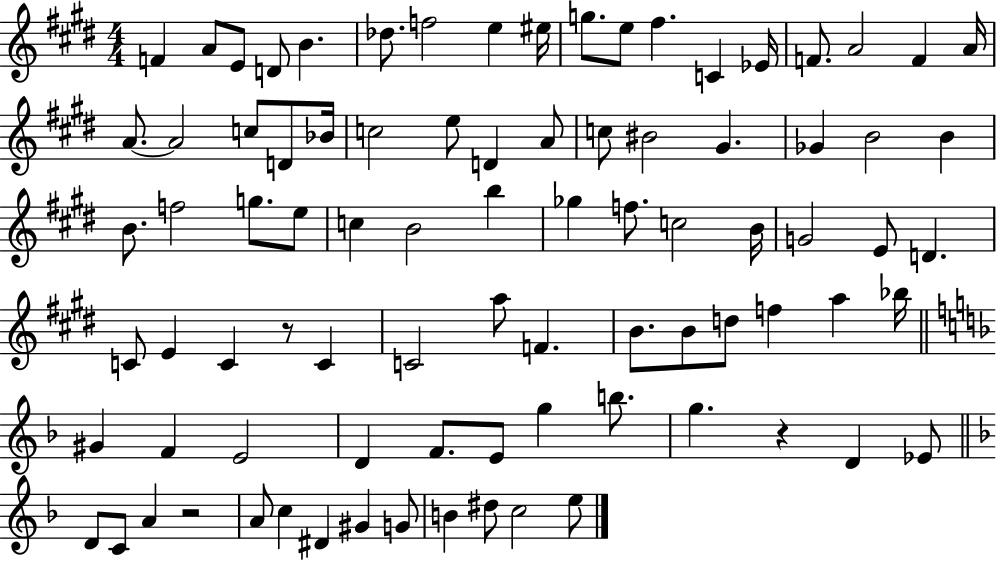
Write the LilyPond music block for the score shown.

{
  \clef treble
  \numericTimeSignature
  \time 4/4
  \key e \major
  f'4 a'8 e'8 d'8 b'4. | des''8. f''2 e''4 eis''16 | g''8. e''8 fis''4. c'4 ees'16 | f'8. a'2 f'4 a'16 | \break a'8.~ a'2 c''8 d'8 bes'16 | c''2 e''8 d'4 a'8 | c''8 bis'2 gis'4. | ges'4 b'2 b'4 | \break b'8. f''2 g''8. e''8 | c''4 b'2 b''4 | ges''4 f''8. c''2 b'16 | g'2 e'8 d'4. | \break c'8 e'4 c'4 r8 c'4 | c'2 a''8 f'4. | b'8. b'8 d''8 f''4 a''4 bes''16 | \bar "||" \break \key d \minor gis'4 f'4 e'2 | d'4 f'8. e'8 g''4 b''8. | g''4. r4 d'4 ees'8 | \bar "||" \break \key d \minor d'8 c'8 a'4 r2 | a'8 c''4 dis'4 gis'4 g'8 | b'4 dis''8 c''2 e''8 | \bar "|."
}